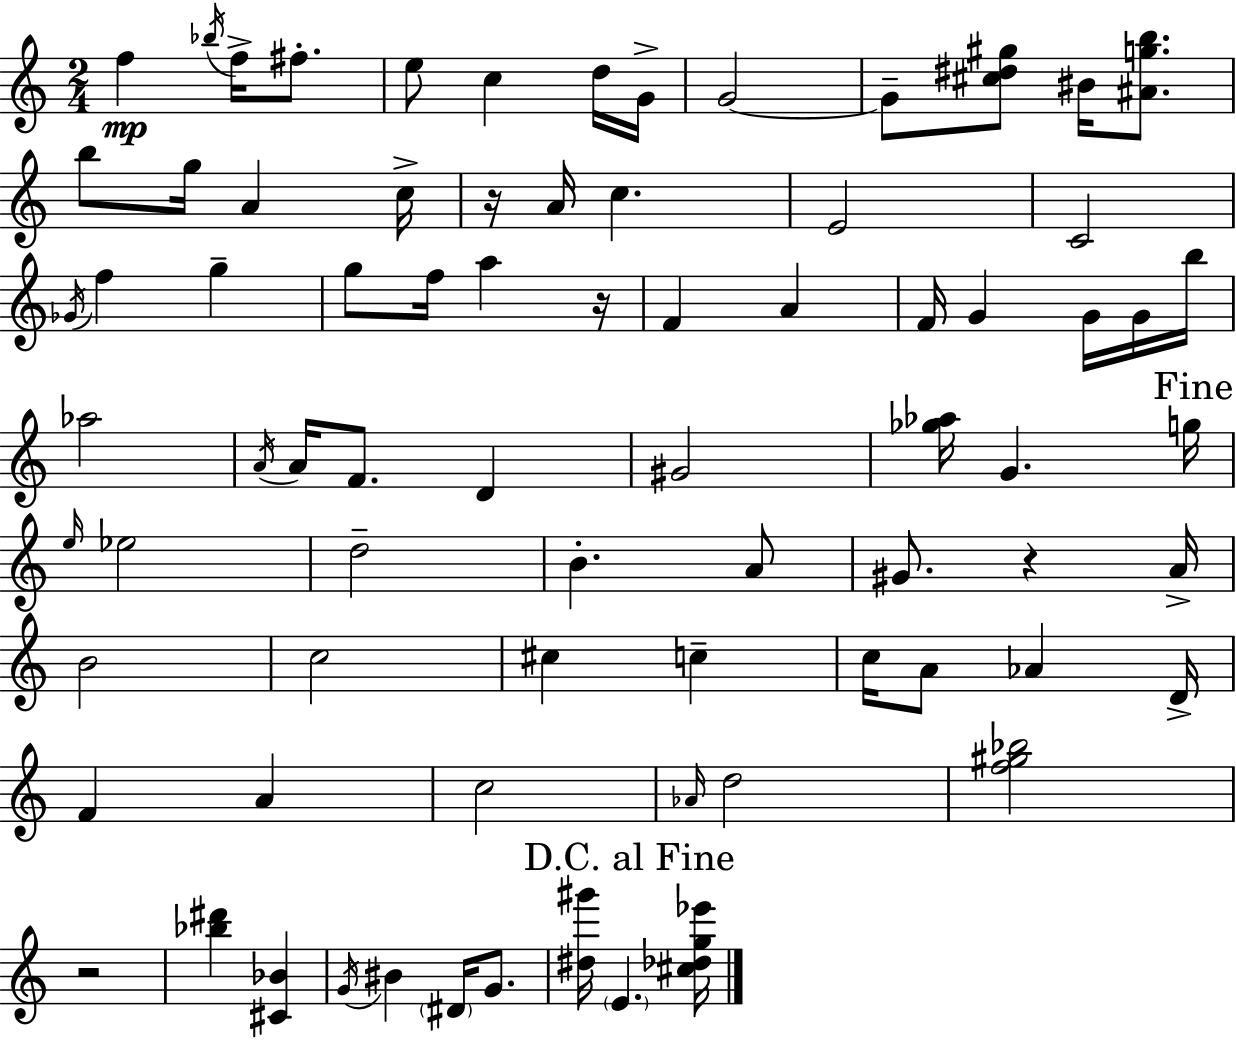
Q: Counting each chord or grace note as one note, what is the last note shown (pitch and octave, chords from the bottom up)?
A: [C#5,Db5,G5,Eb6]